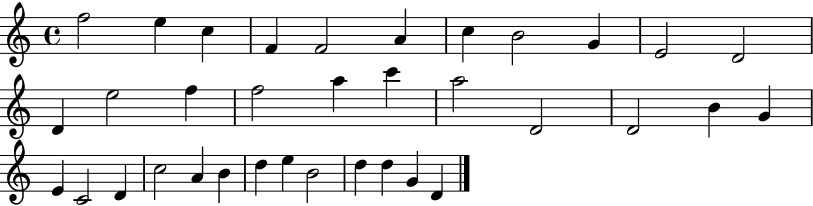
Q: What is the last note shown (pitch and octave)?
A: D4